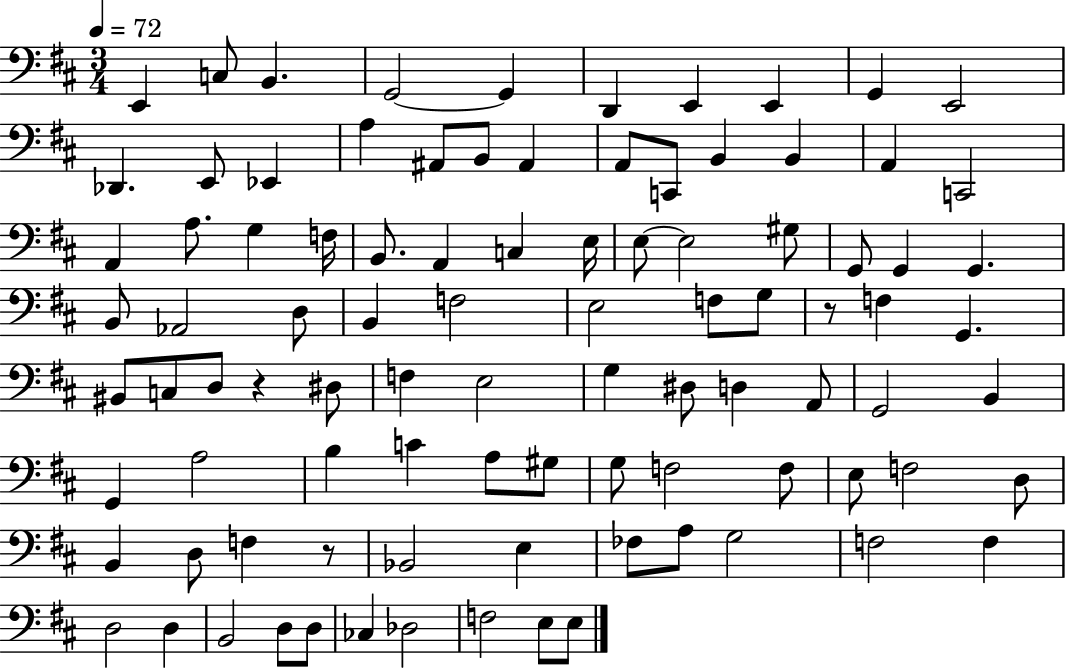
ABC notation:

X:1
T:
M:3/4
L:1/8
Q:1/4=72
K:D clef=bass
E,,2 =C, B,,3 | G,,4- G,,2 | D,,2 E,,2 E,,2 | G,,2 E,,4 |
_D,,3 E,, _E,,2 | A,2 ^A,, B,, ^A,,2 | A,, =C,, B,,2 B,,2 | A,,2 =C,,4 |
A,,2 A,3/2 G,2 =F,/2 | B,,3/2 A,,2 =C,2 E,/2 | E,- E,4 ^G, | G,, G,,2 G,,3 |
B,, _A,,4 D, | B,,2 =F,4 | E,4 =F, G, | z =F,2 G,,3 |
^B,, =C, D, z2 ^D, | =F,2 E,4 | G,2 ^D, =D,2 A,, | G,,4 B,,2 |
G,,2 A,4 | B,2 =C2 A, ^G, | G, =F,4 =F, | E, =F,4 D, |
B,,2 D, =F,2 z | _B,,4 E,2 | _F, A, G,4 | =F,4 =F,2 |
D,4 D,2 | B,,4 D, D, | _C,2 _D,4 | =F,4 E, E, |]